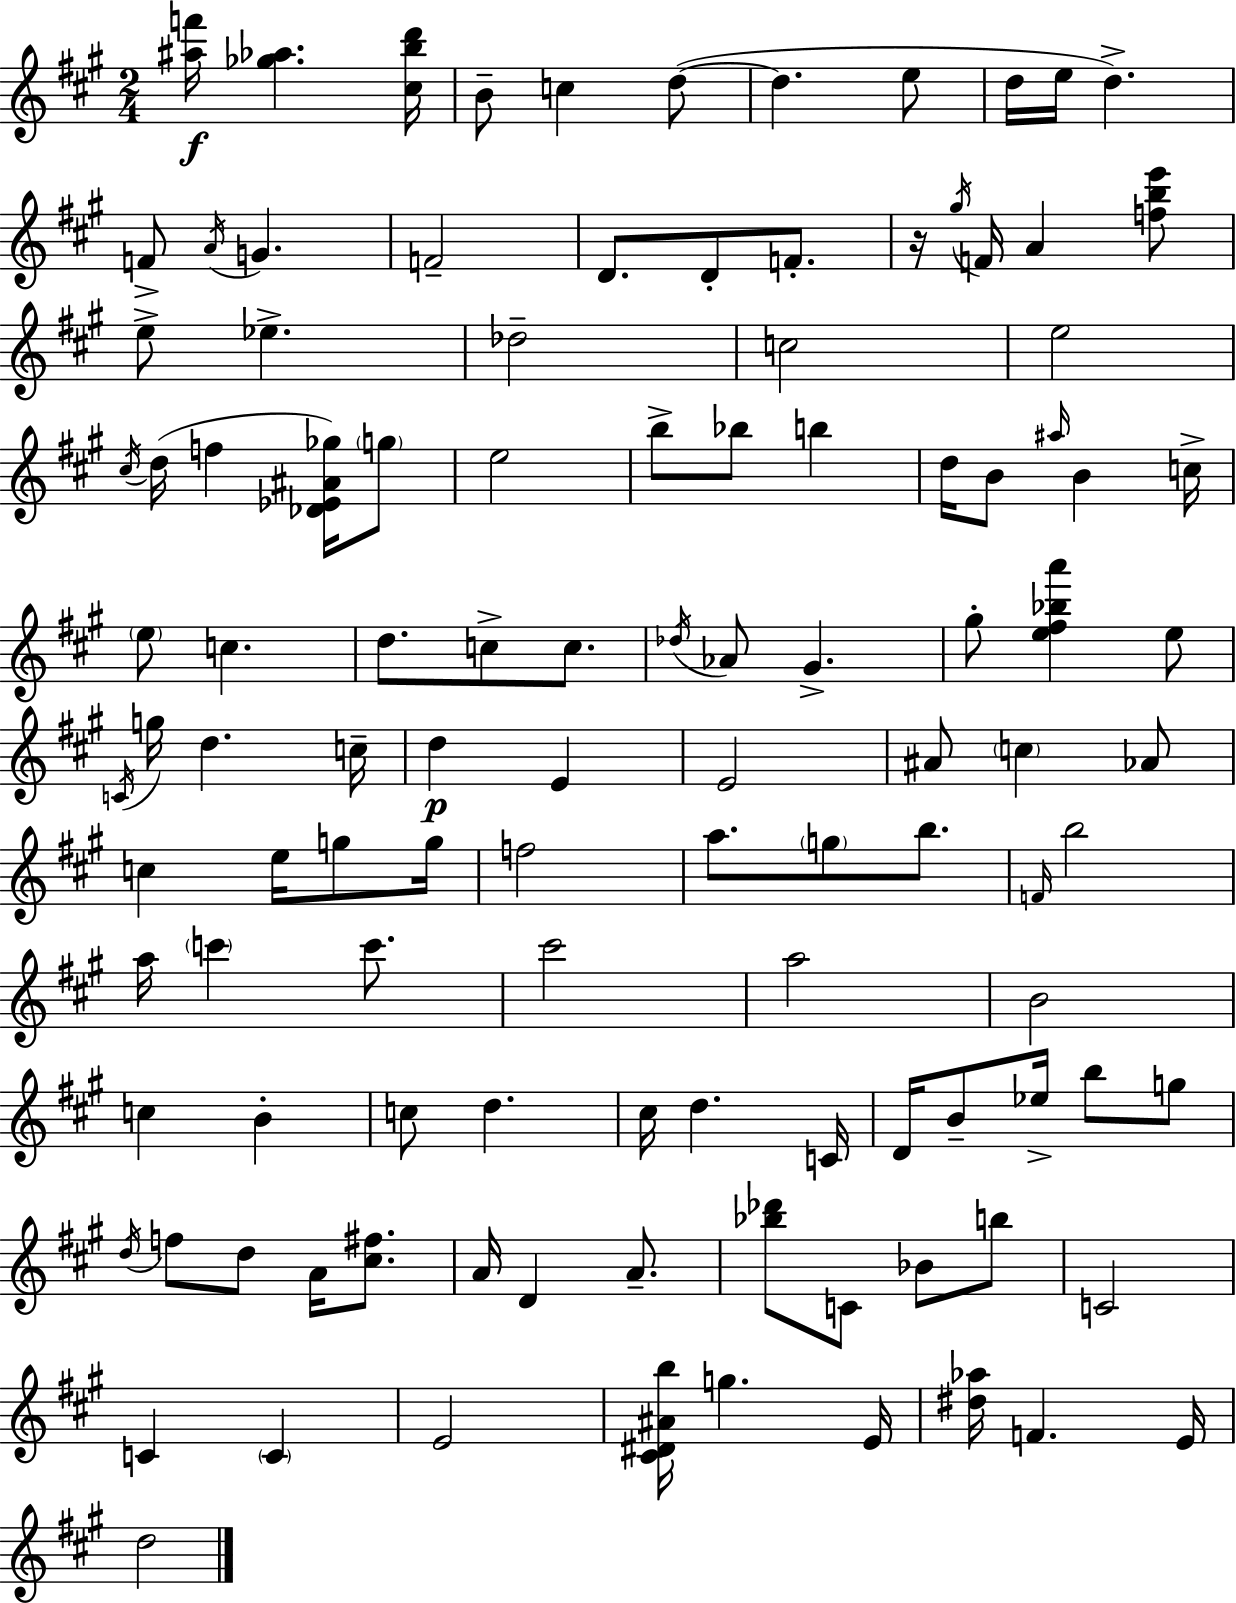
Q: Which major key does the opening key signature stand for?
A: A major